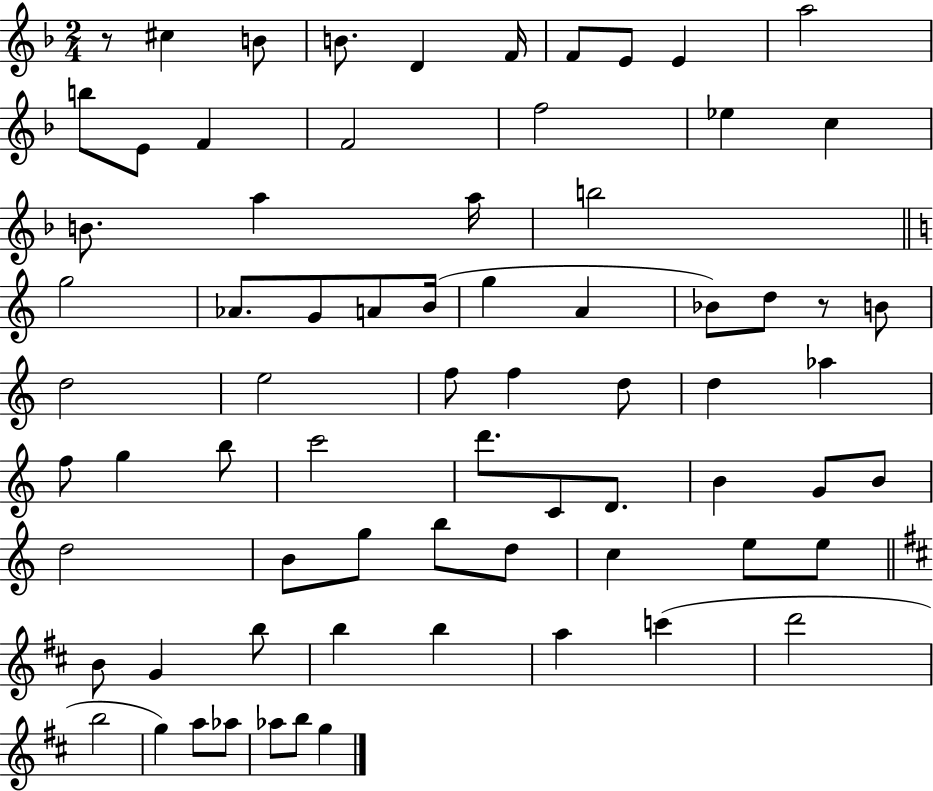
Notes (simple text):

R/e C#5/q B4/e B4/e. D4/q F4/s F4/e E4/e E4/q A5/h B5/e E4/e F4/q F4/h F5/h Eb5/q C5/q B4/e. A5/q A5/s B5/h G5/h Ab4/e. G4/e A4/e B4/s G5/q A4/q Bb4/e D5/e R/e B4/e D5/h E5/h F5/e F5/q D5/e D5/q Ab5/q F5/e G5/q B5/e C6/h D6/e. C4/e D4/e. B4/q G4/e B4/e D5/h B4/e G5/e B5/e D5/e C5/q E5/e E5/e B4/e G4/q B5/e B5/q B5/q A5/q C6/q D6/h B5/h G5/q A5/e Ab5/e Ab5/e B5/e G5/q